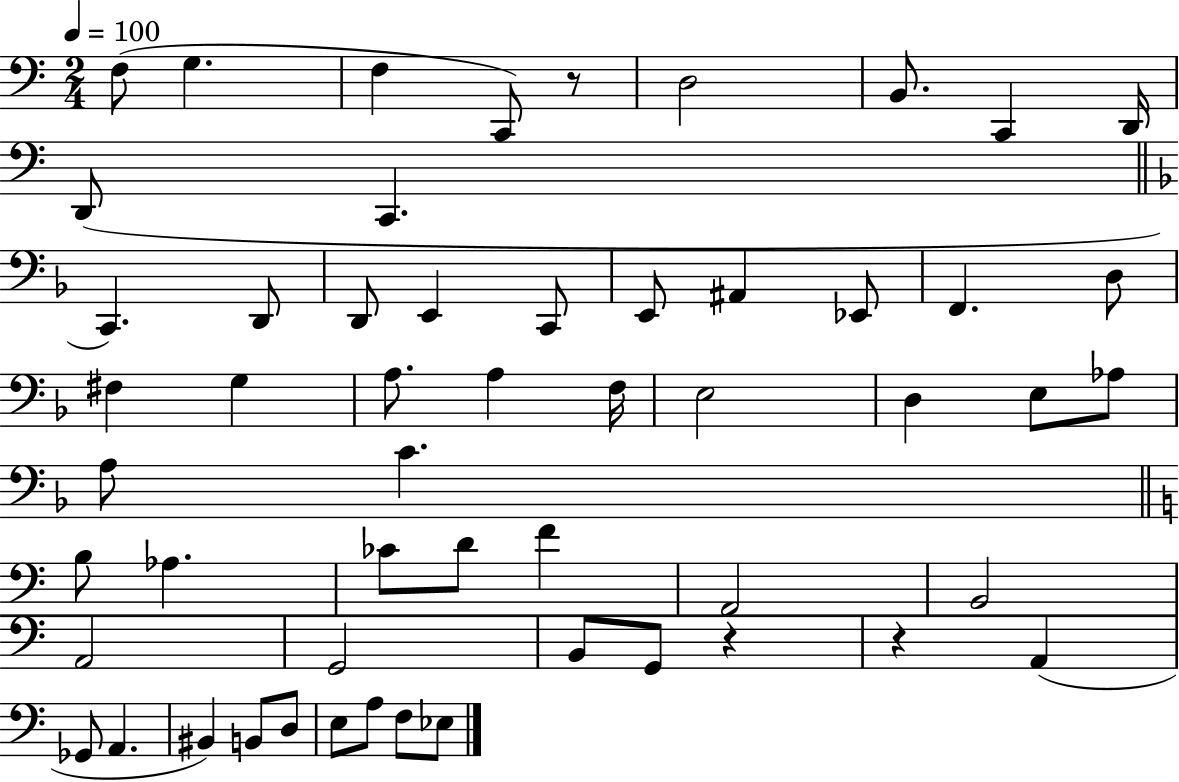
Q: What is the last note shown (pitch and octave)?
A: Eb3